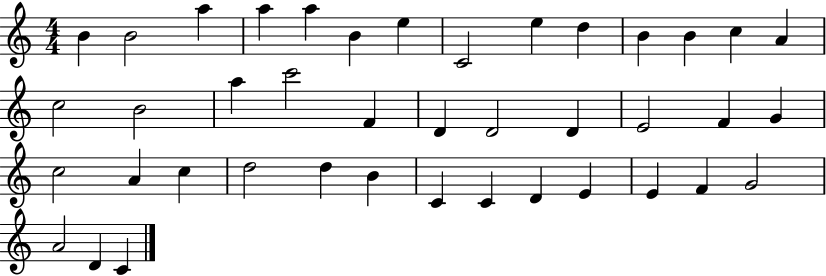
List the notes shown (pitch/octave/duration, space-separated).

B4/q B4/h A5/q A5/q A5/q B4/q E5/q C4/h E5/q D5/q B4/q B4/q C5/q A4/q C5/h B4/h A5/q C6/h F4/q D4/q D4/h D4/q E4/h F4/q G4/q C5/h A4/q C5/q D5/h D5/q B4/q C4/q C4/q D4/q E4/q E4/q F4/q G4/h A4/h D4/q C4/q